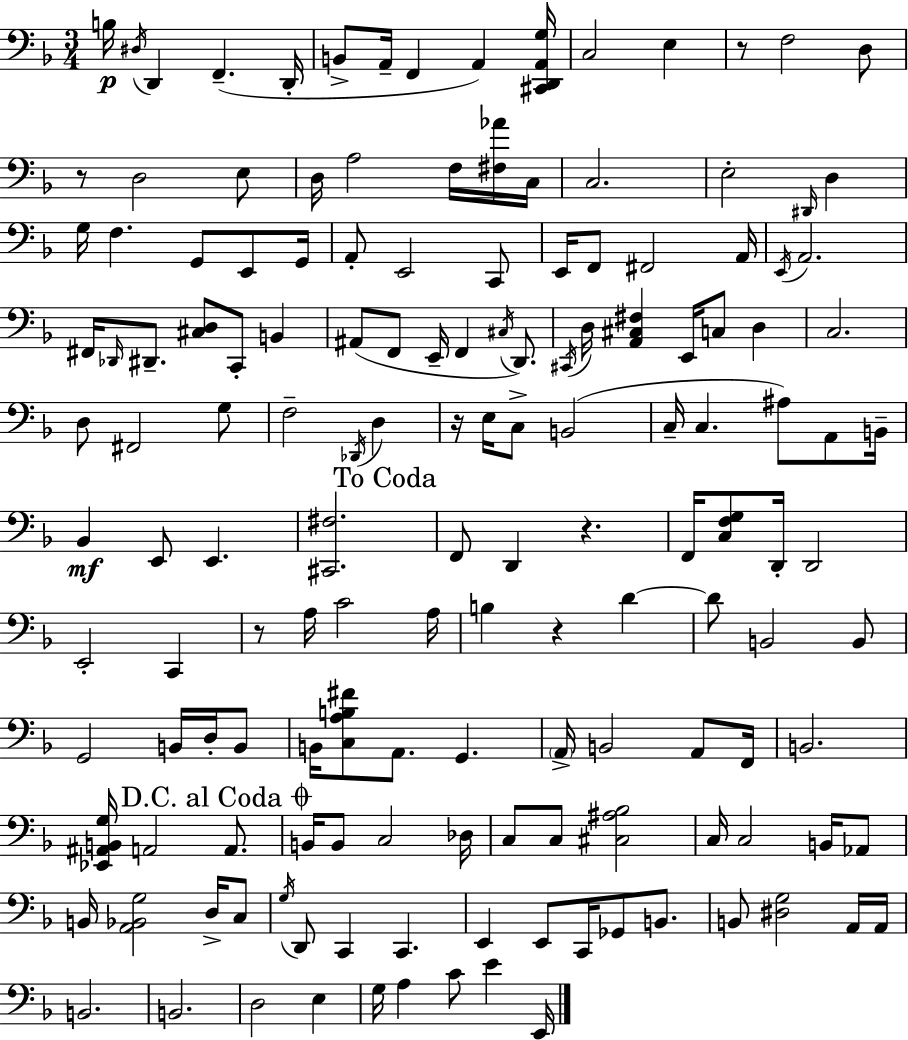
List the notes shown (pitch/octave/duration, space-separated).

B3/s {D#3/s} D2/q F2/q. D2/s B2/e A2/s F2/q A2/q [C#2,D2,A2,G3]/s C3/h E3/q R/e F3/h D3/e R/e D3/h E3/e D3/s A3/h F3/s [F#3,Ab4]/s C3/s C3/h. E3/h {D#2/s} D3/q G3/s F3/q. G2/e E2/e G2/s A2/e E2/h C2/e E2/s F2/e F#2/h A2/s {E2/s} A2/h. F#2/s {Db2/s} D#2/e. [C#3,D3]/e C2/e B2/q A#2/e F2/e E2/s F2/q {C#3/s} D2/e. {C#2/s} D3/s [A2,C#3,F#3]/q E2/s C3/e D3/q C3/h. D3/e F#2/h G3/e F3/h {Db2/s} D3/q R/s E3/s C3/e B2/h C3/s C3/q. A#3/e A2/e B2/s Bb2/q E2/e E2/q. [C#2,F#3]/h. F2/e D2/q R/q. F2/s [C3,F3,G3]/e D2/s D2/h E2/h C2/q R/e A3/s C4/h A3/s B3/q R/q D4/q D4/e B2/h B2/e G2/h B2/s D3/s B2/e B2/s [C3,A3,B3,F#4]/e A2/e. G2/q. A2/s B2/h A2/e F2/s B2/h. [Eb2,A#2,B2,G3]/s A2/h A2/e. B2/s B2/e C3/h Db3/s C3/e C3/e [C#3,A#3,Bb3]/h C3/s C3/h B2/s Ab2/e B2/s [A2,Bb2,G3]/h D3/s C3/e {G3/s} D2/e C2/q C2/q. E2/q E2/e C2/s Gb2/e B2/e. B2/e [D#3,G3]/h A2/s A2/s B2/h. B2/h. D3/h E3/q G3/s A3/q C4/e E4/q E2/s